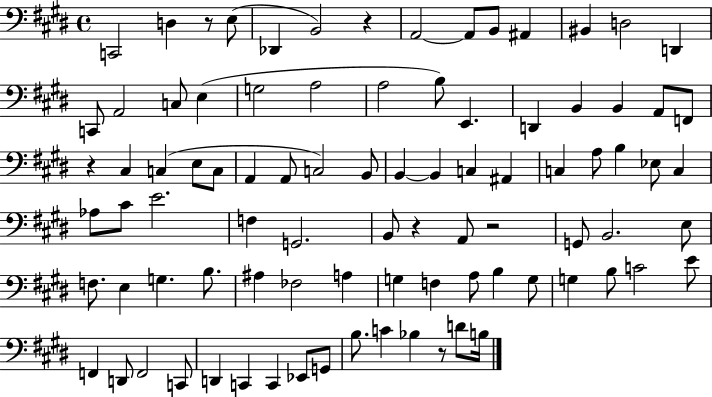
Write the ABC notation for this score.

X:1
T:
M:C
L:1/8
K:E clef=bass
=C,,4 =D,2 z (E, | _D,,2 B,,4) z2 | A,,4- A,, B,, ^A,,2 | ^B,,2 =D,4 =D,,2 |
=C,, A,,4 =C, (E,2 | =G,4 A,4 | A,4 B,) E,,3 | =D,,2 B,,2 B,,2 A,, =F,, |
z2 C,2 (=C,2 E, =C, | A,,2 A,, =C,4) B,, | B,,2- B,,2 =C,2 ^A,,2 | =C,2 A, B,2 _E, =C,2 |
_A, C E6 | =F,2 =G,,6 | B,, z2 A,, z4 | =G,, B,,6 E, |
=F,3/2 E,2 =G,3 B,3/2 | ^A,2 _F,4 =A,2 | =G,2 =F,2 A, B,2 =G, | =G,2 B, =C4 E |
=F,,2 =D,, =F,,4 =C,, | =D,,2 =C,,2 =C,,2 _E,, =G,, | B,3/2 =C2 _B,2 z =D =B,/2 |]